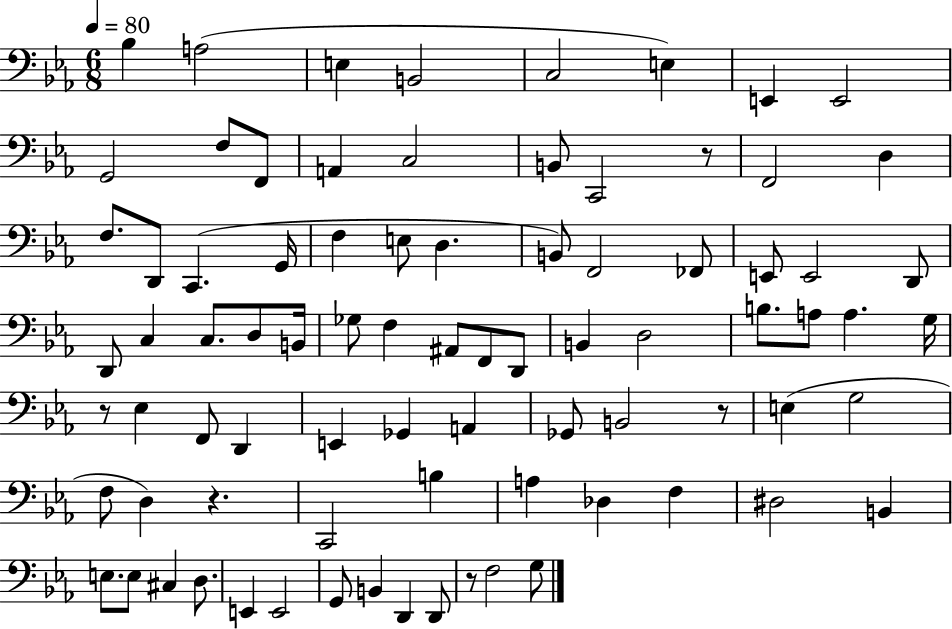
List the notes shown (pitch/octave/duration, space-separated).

Bb3/q A3/h E3/q B2/h C3/h E3/q E2/q E2/h G2/h F3/e F2/e A2/q C3/h B2/e C2/h R/e F2/h D3/q F3/e. D2/e C2/q. G2/s F3/q E3/e D3/q. B2/e F2/h Fb2/e E2/e E2/h D2/e D2/e C3/q C3/e. D3/e B2/s Gb3/e F3/q A#2/e F2/e D2/e B2/q D3/h B3/e. A3/e A3/q. G3/s R/e Eb3/q F2/e D2/q E2/q Gb2/q A2/q Gb2/e B2/h R/e E3/q G3/h F3/e D3/q R/q. C2/h B3/q A3/q Db3/q F3/q D#3/h B2/q E3/e. E3/e C#3/q D3/e. E2/q E2/h G2/e B2/q D2/q D2/e R/e F3/h G3/e